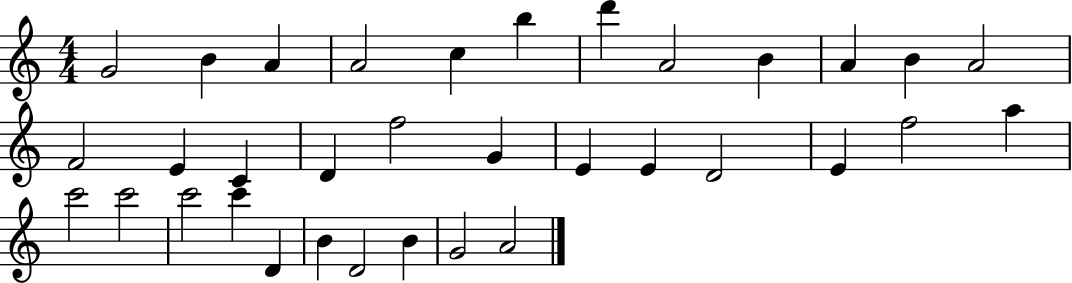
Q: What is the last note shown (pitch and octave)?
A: A4